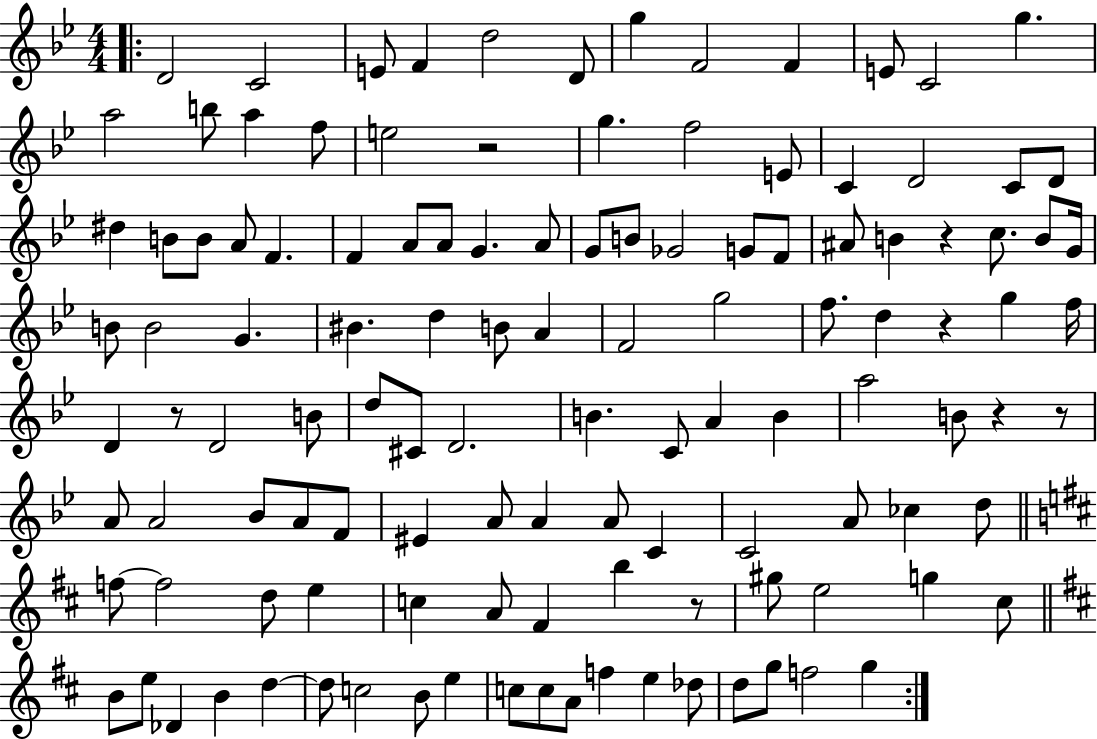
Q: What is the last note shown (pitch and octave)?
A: G5